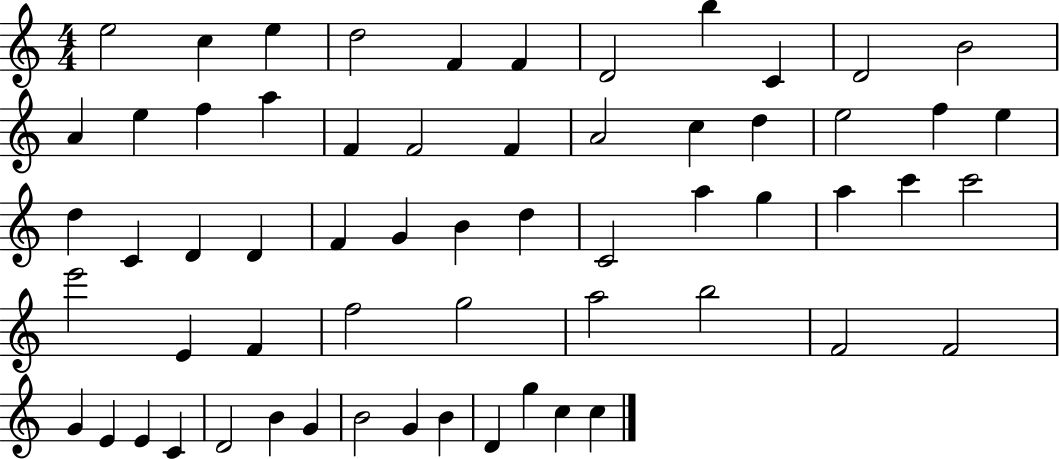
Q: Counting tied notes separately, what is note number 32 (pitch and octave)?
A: D5